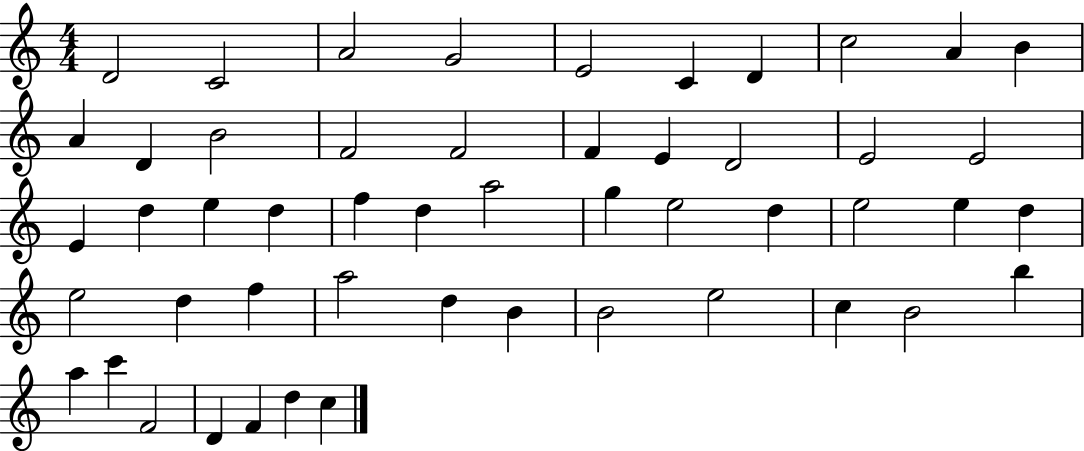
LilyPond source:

{
  \clef treble
  \numericTimeSignature
  \time 4/4
  \key c \major
  d'2 c'2 | a'2 g'2 | e'2 c'4 d'4 | c''2 a'4 b'4 | \break a'4 d'4 b'2 | f'2 f'2 | f'4 e'4 d'2 | e'2 e'2 | \break e'4 d''4 e''4 d''4 | f''4 d''4 a''2 | g''4 e''2 d''4 | e''2 e''4 d''4 | \break e''2 d''4 f''4 | a''2 d''4 b'4 | b'2 e''2 | c''4 b'2 b''4 | \break a''4 c'''4 f'2 | d'4 f'4 d''4 c''4 | \bar "|."
}